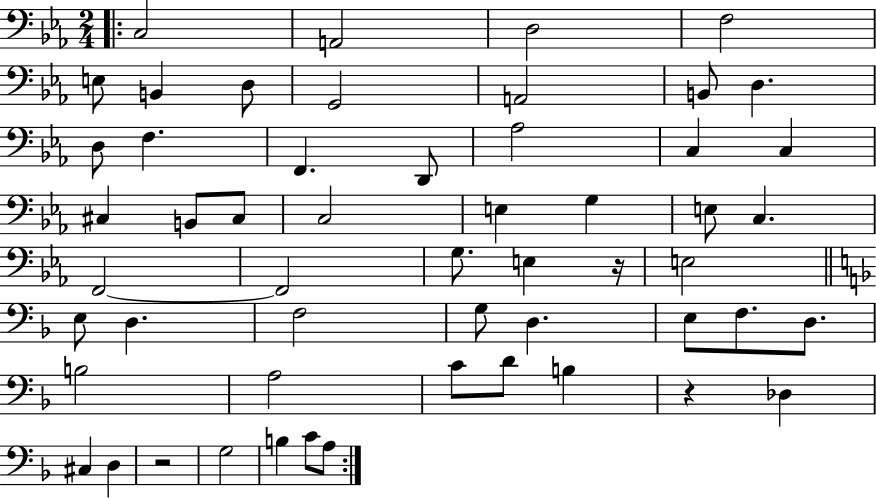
{
  \clef bass
  \numericTimeSignature
  \time 2/4
  \key ees \major
  \repeat volta 2 { \bar ".|:" c2 | a,2 | d2 | f2 | \break e8 b,4 d8 | g,2 | a,2 | b,8 d4. | \break d8 f4. | f,4. d,8 | aes2 | c4 c4 | \break cis4 b,8 cis8 | c2 | e4 g4 | e8 c4. | \break f,2~ | f,2 | g8. e4 r16 | e2 | \break \bar "||" \break \key d \minor e8 d4. | f2 | g8 d4. | e8 f8. d8. | \break b2 | a2 | c'8 d'8 b4 | r4 des4 | \break cis4 d4 | r2 | g2 | b4 c'8 a8 | \break }
}